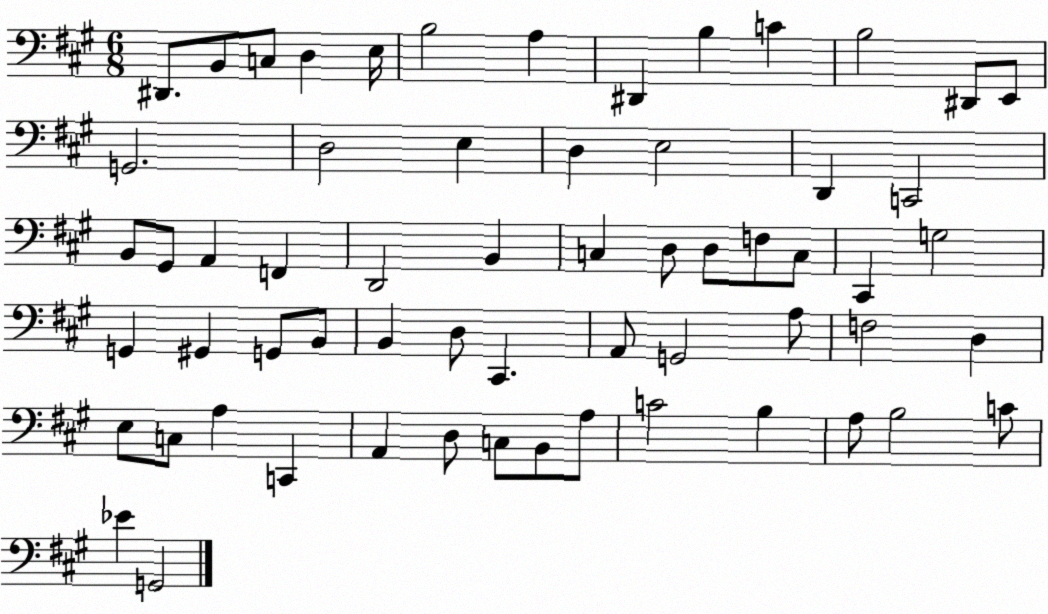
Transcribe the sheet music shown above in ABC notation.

X:1
T:
M:6/8
L:1/8
K:A clef=bass
^D,,3/2 B,, =C, =D,2 E,/2 | B,4 A,2 | ^D,,2 B,2 =C2 | B,4 ^D,, E,, |
=G,,6 | D,4 E,2 | D,2 E,4 | D,,2 =C,,4 |
B,, G,, A,,2 =F,,2 | D,,4 B,,2 | =C,2 D, D, =F, =C, | C,,2 =G,4 |
=G,,2 ^G,,2 =G,, B,, | B,,2 D, C,,3 | A,, =G,,4 A, | =F,4 D,2 |
E, =C, A,2 =C,,2 | A,,2 D, =C, B,, A, | =C4 B,2 | A, B,4 =C |
_E2 =G,,4 |]